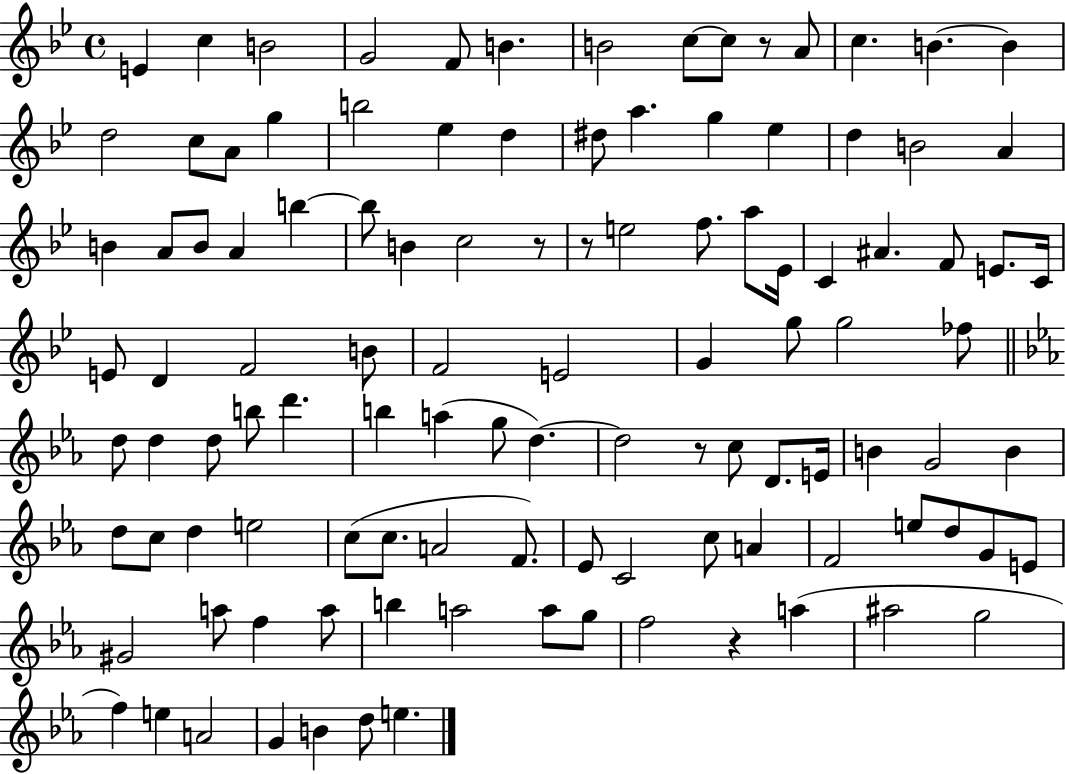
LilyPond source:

{
  \clef treble
  \time 4/4
  \defaultTimeSignature
  \key bes \major
  e'4 c''4 b'2 | g'2 f'8 b'4. | b'2 c''8~ c''8 r8 a'8 | c''4. b'4.~ b'4 | \break d''2 c''8 a'8 g''4 | b''2 ees''4 d''4 | dis''8 a''4. g''4 ees''4 | d''4 b'2 a'4 | \break b'4 a'8 b'8 a'4 b''4~ | b''8 b'4 c''2 r8 | r8 e''2 f''8. a''8 ees'16 | c'4 ais'4. f'8 e'8. c'16 | \break e'8 d'4 f'2 b'8 | f'2 e'2 | g'4 g''8 g''2 fes''8 | \bar "||" \break \key ees \major d''8 d''4 d''8 b''8 d'''4. | b''4 a''4( g''8 d''4.~) | d''2 r8 c''8 d'8. e'16 | b'4 g'2 b'4 | \break d''8 c''8 d''4 e''2 | c''8( c''8. a'2 f'8.) | ees'8 c'2 c''8 a'4 | f'2 e''8 d''8 g'8 e'8 | \break gis'2 a''8 f''4 a''8 | b''4 a''2 a''8 g''8 | f''2 r4 a''4( | ais''2 g''2 | \break f''4) e''4 a'2 | g'4 b'4 d''8 e''4. | \bar "|."
}